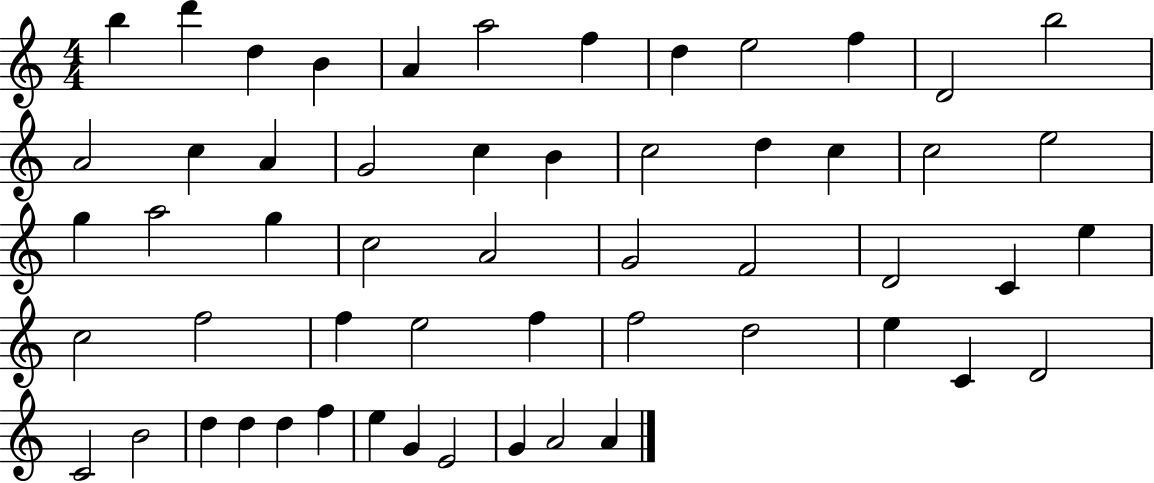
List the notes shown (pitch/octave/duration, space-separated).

B5/q D6/q D5/q B4/q A4/q A5/h F5/q D5/q E5/h F5/q D4/h B5/h A4/h C5/q A4/q G4/h C5/q B4/q C5/h D5/q C5/q C5/h E5/h G5/q A5/h G5/q C5/h A4/h G4/h F4/h D4/h C4/q E5/q C5/h F5/h F5/q E5/h F5/q F5/h D5/h E5/q C4/q D4/h C4/h B4/h D5/q D5/q D5/q F5/q E5/q G4/q E4/h G4/q A4/h A4/q